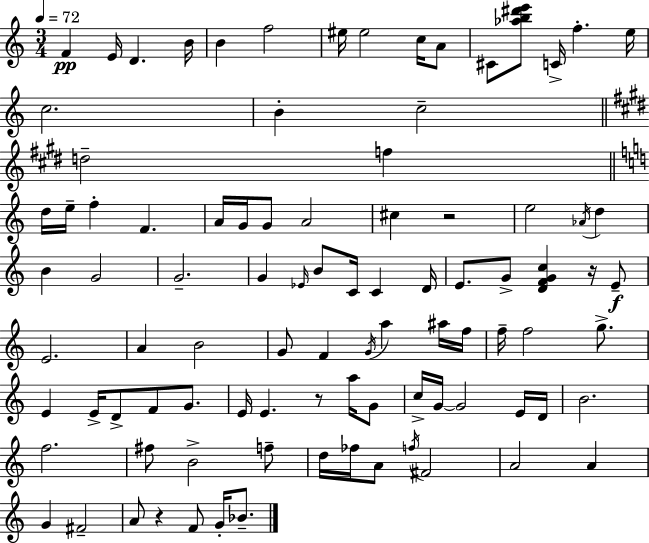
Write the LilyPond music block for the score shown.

{
  \clef treble
  \numericTimeSignature
  \time 3/4
  \key c \major
  \tempo 4 = 72
  f'4\pp e'16 d'4. b'16 | b'4 f''2 | eis''16 eis''2 c''16 a'8 | cis'8 <aes'' b'' dis''' e'''>8 c'16-> f''4.-. e''16 | \break c''2. | b'4-. c''2-- | \bar "||" \break \key e \major d''2-- f''4 | \bar "||" \break \key c \major d''16 e''16-- f''4-. f'4. | a'16 g'16 g'8 a'2 | cis''4 r2 | e''2 \acciaccatura { aes'16 } d''4 | \break b'4 g'2 | g'2.-- | g'4 \grace { ees'16 } b'8 c'16 c'4 d'16 | e'8. g'8-> <d' f' g' c''>4 r16 e'8--\f | \break e'2. | a'4 b'2 | g'8 f'4 \acciaccatura { g'16 } a''4 ais''16 f''16 | f''16-- f''2 g''8.-> | \break e'4 e'16-> d'8-> f'8 g'8. | e'16 e'4. r8 a''16 g'8 | c''16-> g'16~ g'2 e'16 d'16 | b'2. | \break f''2. | fis''8 b'2-> f''8-- | d''16 fes''16 a'8 \acciaccatura { f''16 } fis'2 | a'2 a'4 | \break g'4 fis'2-- | a'8 r4 f'8 g'16-. bes'8.-- | \bar "|."
}